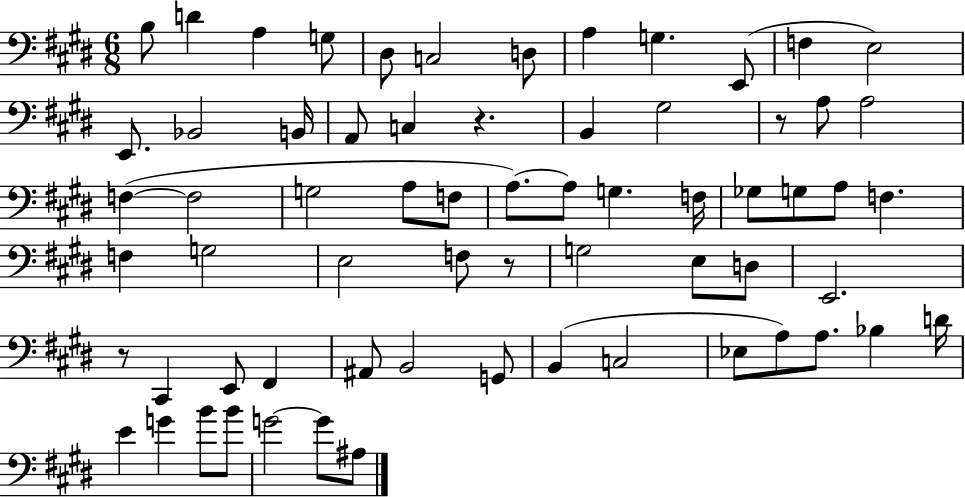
{
  \clef bass
  \numericTimeSignature
  \time 6/8
  \key e \major
  b8 d'4 a4 g8 | dis8 c2 d8 | a4 g4. e,8( | f4 e2) | \break e,8. bes,2 b,16 | a,8 c4 r4. | b,4 gis2 | r8 a8 a2 | \break f4~( f2 | g2 a8 f8 | a8.~) a8 g4. f16 | ges8 g8 a8 f4. | \break f4 g2 | e2 f8 r8 | g2 e8 d8 | e,2. | \break r8 cis,4 e,8 fis,4 | ais,8 b,2 g,8 | b,4( c2 | ees8 a8) a8. bes4 d'16 | \break e'4 g'4 b'8 b'8 | g'2~ g'8 ais8 | \bar "|."
}